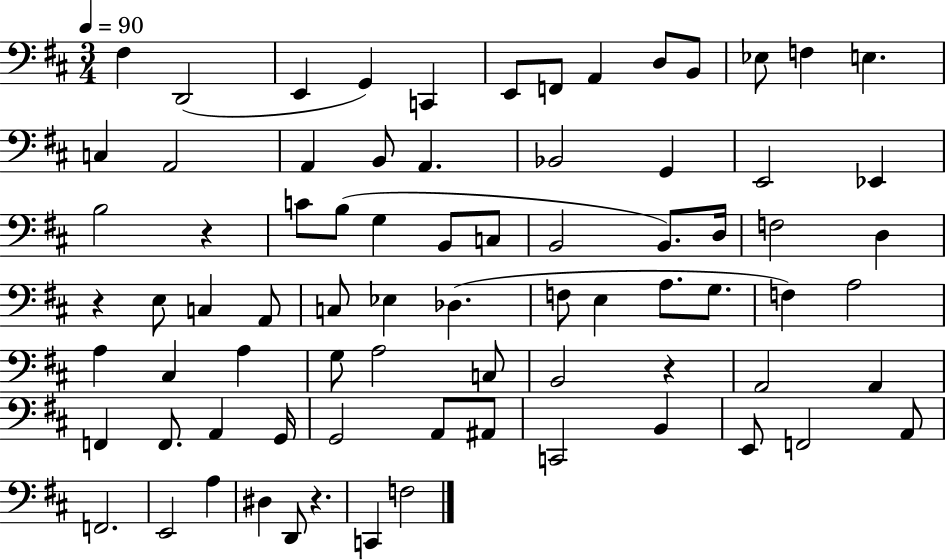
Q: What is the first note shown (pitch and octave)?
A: F#3